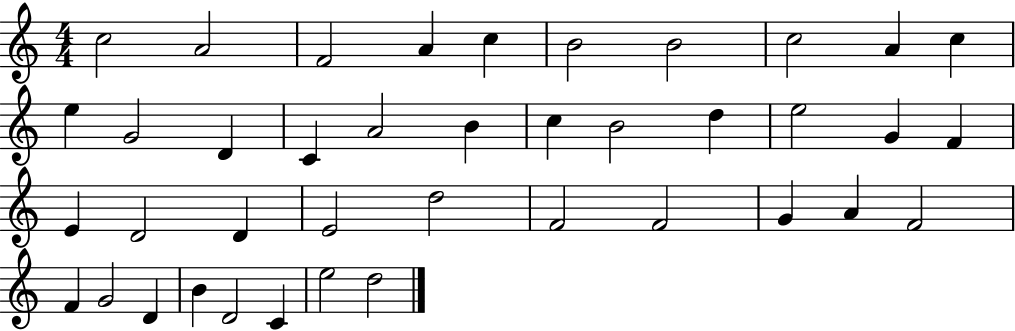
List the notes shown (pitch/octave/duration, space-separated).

C5/h A4/h F4/h A4/q C5/q B4/h B4/h C5/h A4/q C5/q E5/q G4/h D4/q C4/q A4/h B4/q C5/q B4/h D5/q E5/h G4/q F4/q E4/q D4/h D4/q E4/h D5/h F4/h F4/h G4/q A4/q F4/h F4/q G4/h D4/q B4/q D4/h C4/q E5/h D5/h